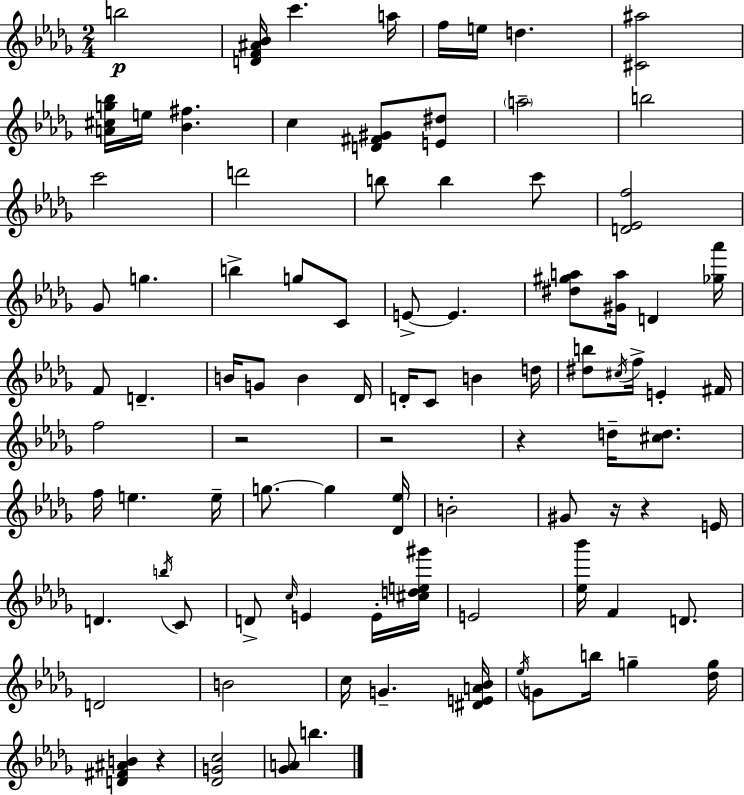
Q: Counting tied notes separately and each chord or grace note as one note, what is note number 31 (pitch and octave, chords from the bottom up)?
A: [G#4,A5]